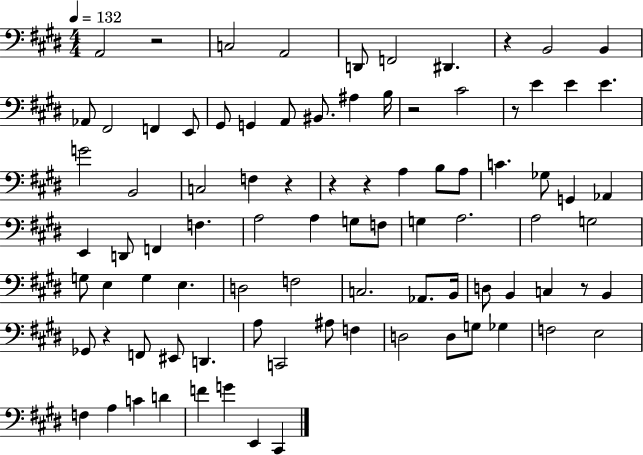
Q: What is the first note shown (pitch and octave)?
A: A2